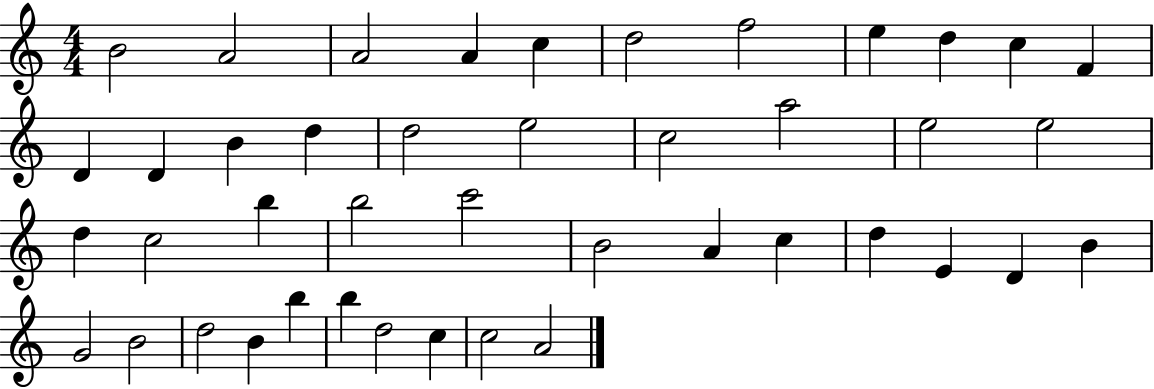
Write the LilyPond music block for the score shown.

{
  \clef treble
  \numericTimeSignature
  \time 4/4
  \key c \major
  b'2 a'2 | a'2 a'4 c''4 | d''2 f''2 | e''4 d''4 c''4 f'4 | \break d'4 d'4 b'4 d''4 | d''2 e''2 | c''2 a''2 | e''2 e''2 | \break d''4 c''2 b''4 | b''2 c'''2 | b'2 a'4 c''4 | d''4 e'4 d'4 b'4 | \break g'2 b'2 | d''2 b'4 b''4 | b''4 d''2 c''4 | c''2 a'2 | \break \bar "|."
}